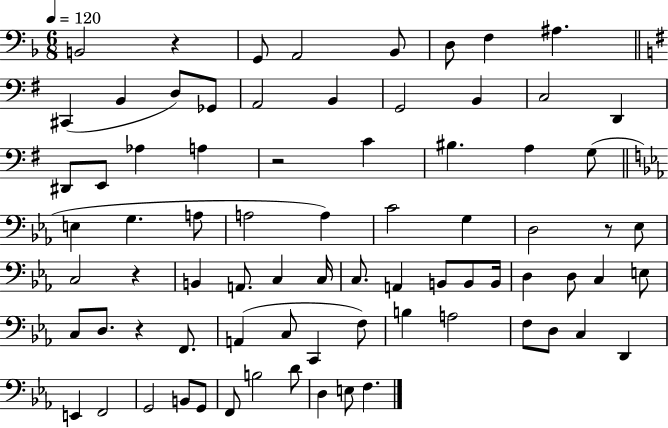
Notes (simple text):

B2/h R/q G2/e A2/h Bb2/e D3/e F3/q A#3/q. C#2/q B2/q D3/e Gb2/e A2/h B2/q G2/h B2/q C3/h D2/q D#2/e E2/e Ab3/q A3/q R/h C4/q B#3/q. A3/q G3/e E3/q G3/q. A3/e A3/h A3/q C4/h G3/q D3/h R/e Eb3/e C3/h R/q B2/q A2/e. C3/q C3/s C3/e. A2/q B2/e B2/e B2/s D3/q D3/e C3/q E3/e C3/e D3/e. R/q F2/e. A2/q C3/e C2/q F3/e B3/q A3/h F3/e D3/e C3/q D2/q E2/q F2/h G2/h B2/e G2/e F2/e B3/h D4/e D3/q E3/e F3/q.